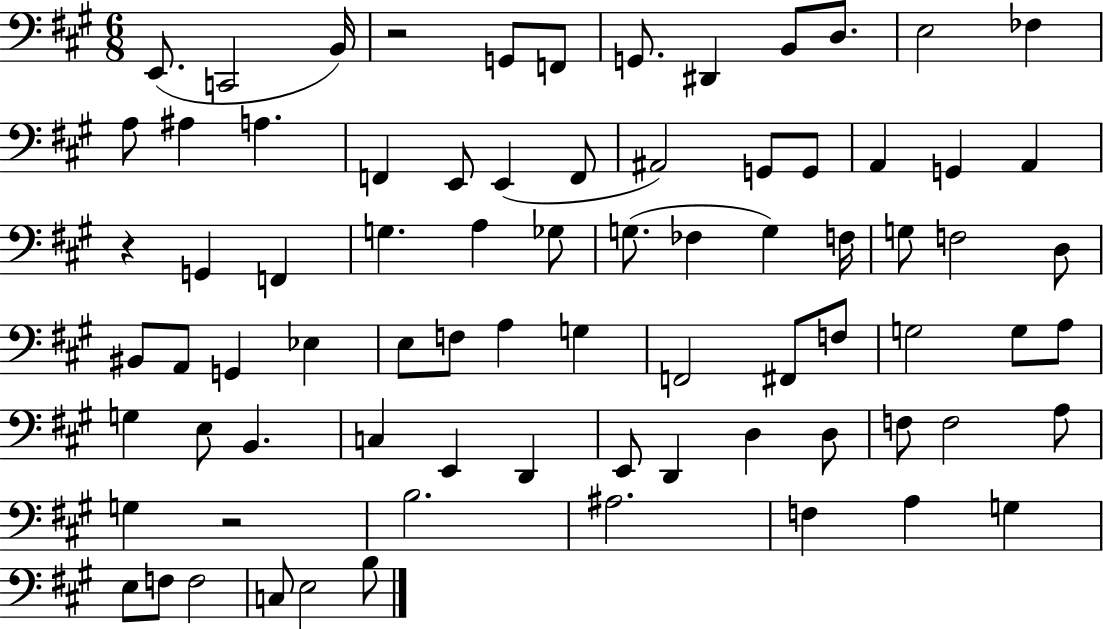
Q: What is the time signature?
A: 6/8